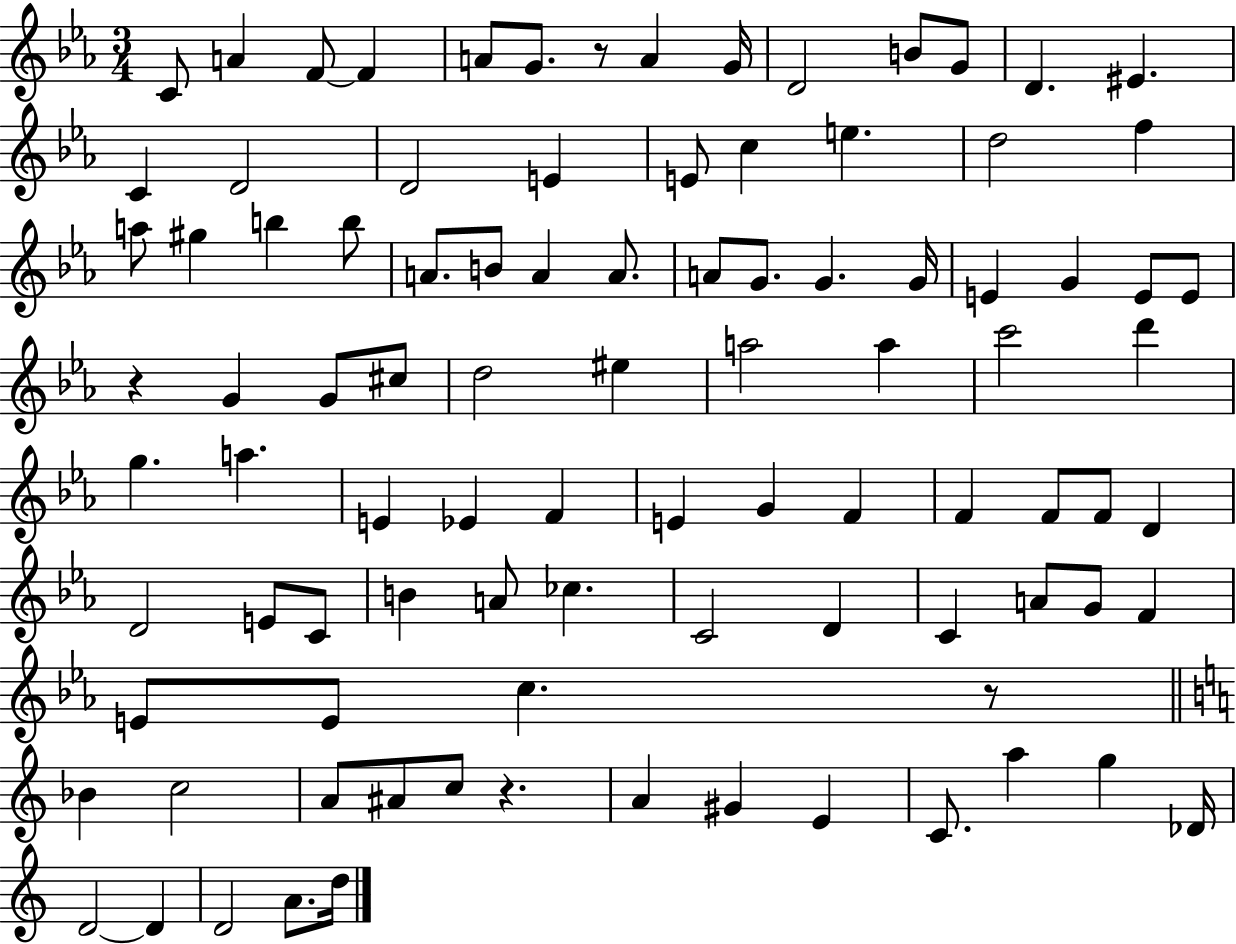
{
  \clef treble
  \numericTimeSignature
  \time 3/4
  \key ees \major
  c'8 a'4 f'8~ f'4 | a'8 g'8. r8 a'4 g'16 | d'2 b'8 g'8 | d'4. eis'4. | \break c'4 d'2 | d'2 e'4 | e'8 c''4 e''4. | d''2 f''4 | \break a''8 gis''4 b''4 b''8 | a'8. b'8 a'4 a'8. | a'8 g'8. g'4. g'16 | e'4 g'4 e'8 e'8 | \break r4 g'4 g'8 cis''8 | d''2 eis''4 | a''2 a''4 | c'''2 d'''4 | \break g''4. a''4. | e'4 ees'4 f'4 | e'4 g'4 f'4 | f'4 f'8 f'8 d'4 | \break d'2 e'8 c'8 | b'4 a'8 ces''4. | c'2 d'4 | c'4 a'8 g'8 f'4 | \break e'8 e'8 c''4. r8 | \bar "||" \break \key c \major bes'4 c''2 | a'8 ais'8 c''8 r4. | a'4 gis'4 e'4 | c'8. a''4 g''4 des'16 | \break d'2~ d'4 | d'2 a'8. d''16 | \bar "|."
}